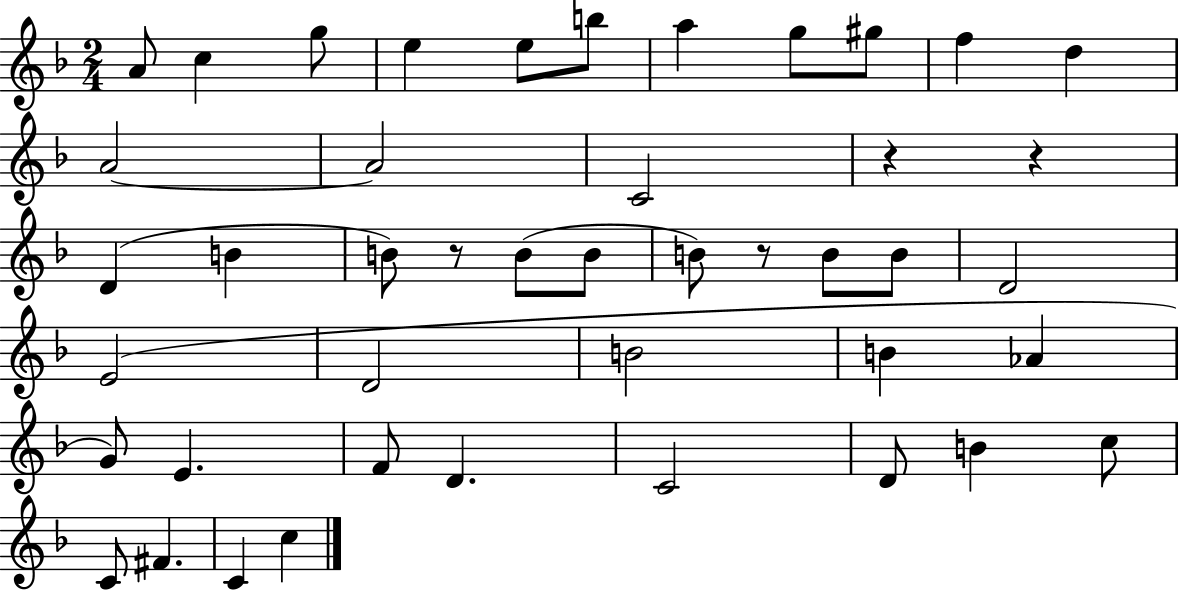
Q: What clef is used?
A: treble